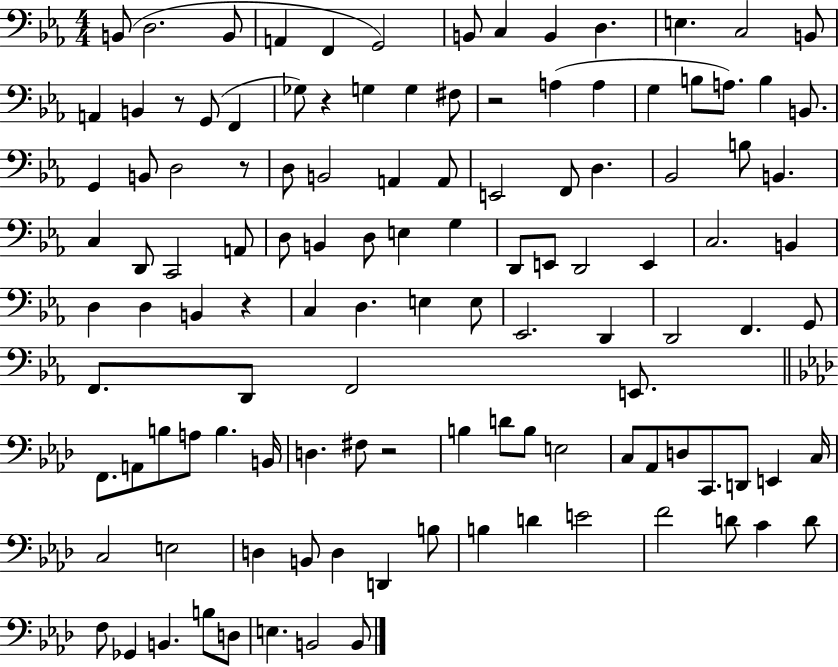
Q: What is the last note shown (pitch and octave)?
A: B2